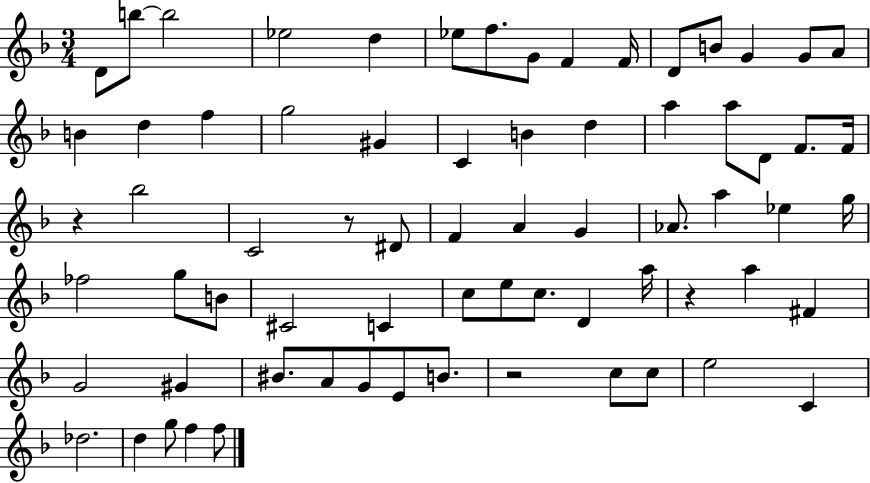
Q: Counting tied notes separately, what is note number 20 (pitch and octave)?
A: G#4